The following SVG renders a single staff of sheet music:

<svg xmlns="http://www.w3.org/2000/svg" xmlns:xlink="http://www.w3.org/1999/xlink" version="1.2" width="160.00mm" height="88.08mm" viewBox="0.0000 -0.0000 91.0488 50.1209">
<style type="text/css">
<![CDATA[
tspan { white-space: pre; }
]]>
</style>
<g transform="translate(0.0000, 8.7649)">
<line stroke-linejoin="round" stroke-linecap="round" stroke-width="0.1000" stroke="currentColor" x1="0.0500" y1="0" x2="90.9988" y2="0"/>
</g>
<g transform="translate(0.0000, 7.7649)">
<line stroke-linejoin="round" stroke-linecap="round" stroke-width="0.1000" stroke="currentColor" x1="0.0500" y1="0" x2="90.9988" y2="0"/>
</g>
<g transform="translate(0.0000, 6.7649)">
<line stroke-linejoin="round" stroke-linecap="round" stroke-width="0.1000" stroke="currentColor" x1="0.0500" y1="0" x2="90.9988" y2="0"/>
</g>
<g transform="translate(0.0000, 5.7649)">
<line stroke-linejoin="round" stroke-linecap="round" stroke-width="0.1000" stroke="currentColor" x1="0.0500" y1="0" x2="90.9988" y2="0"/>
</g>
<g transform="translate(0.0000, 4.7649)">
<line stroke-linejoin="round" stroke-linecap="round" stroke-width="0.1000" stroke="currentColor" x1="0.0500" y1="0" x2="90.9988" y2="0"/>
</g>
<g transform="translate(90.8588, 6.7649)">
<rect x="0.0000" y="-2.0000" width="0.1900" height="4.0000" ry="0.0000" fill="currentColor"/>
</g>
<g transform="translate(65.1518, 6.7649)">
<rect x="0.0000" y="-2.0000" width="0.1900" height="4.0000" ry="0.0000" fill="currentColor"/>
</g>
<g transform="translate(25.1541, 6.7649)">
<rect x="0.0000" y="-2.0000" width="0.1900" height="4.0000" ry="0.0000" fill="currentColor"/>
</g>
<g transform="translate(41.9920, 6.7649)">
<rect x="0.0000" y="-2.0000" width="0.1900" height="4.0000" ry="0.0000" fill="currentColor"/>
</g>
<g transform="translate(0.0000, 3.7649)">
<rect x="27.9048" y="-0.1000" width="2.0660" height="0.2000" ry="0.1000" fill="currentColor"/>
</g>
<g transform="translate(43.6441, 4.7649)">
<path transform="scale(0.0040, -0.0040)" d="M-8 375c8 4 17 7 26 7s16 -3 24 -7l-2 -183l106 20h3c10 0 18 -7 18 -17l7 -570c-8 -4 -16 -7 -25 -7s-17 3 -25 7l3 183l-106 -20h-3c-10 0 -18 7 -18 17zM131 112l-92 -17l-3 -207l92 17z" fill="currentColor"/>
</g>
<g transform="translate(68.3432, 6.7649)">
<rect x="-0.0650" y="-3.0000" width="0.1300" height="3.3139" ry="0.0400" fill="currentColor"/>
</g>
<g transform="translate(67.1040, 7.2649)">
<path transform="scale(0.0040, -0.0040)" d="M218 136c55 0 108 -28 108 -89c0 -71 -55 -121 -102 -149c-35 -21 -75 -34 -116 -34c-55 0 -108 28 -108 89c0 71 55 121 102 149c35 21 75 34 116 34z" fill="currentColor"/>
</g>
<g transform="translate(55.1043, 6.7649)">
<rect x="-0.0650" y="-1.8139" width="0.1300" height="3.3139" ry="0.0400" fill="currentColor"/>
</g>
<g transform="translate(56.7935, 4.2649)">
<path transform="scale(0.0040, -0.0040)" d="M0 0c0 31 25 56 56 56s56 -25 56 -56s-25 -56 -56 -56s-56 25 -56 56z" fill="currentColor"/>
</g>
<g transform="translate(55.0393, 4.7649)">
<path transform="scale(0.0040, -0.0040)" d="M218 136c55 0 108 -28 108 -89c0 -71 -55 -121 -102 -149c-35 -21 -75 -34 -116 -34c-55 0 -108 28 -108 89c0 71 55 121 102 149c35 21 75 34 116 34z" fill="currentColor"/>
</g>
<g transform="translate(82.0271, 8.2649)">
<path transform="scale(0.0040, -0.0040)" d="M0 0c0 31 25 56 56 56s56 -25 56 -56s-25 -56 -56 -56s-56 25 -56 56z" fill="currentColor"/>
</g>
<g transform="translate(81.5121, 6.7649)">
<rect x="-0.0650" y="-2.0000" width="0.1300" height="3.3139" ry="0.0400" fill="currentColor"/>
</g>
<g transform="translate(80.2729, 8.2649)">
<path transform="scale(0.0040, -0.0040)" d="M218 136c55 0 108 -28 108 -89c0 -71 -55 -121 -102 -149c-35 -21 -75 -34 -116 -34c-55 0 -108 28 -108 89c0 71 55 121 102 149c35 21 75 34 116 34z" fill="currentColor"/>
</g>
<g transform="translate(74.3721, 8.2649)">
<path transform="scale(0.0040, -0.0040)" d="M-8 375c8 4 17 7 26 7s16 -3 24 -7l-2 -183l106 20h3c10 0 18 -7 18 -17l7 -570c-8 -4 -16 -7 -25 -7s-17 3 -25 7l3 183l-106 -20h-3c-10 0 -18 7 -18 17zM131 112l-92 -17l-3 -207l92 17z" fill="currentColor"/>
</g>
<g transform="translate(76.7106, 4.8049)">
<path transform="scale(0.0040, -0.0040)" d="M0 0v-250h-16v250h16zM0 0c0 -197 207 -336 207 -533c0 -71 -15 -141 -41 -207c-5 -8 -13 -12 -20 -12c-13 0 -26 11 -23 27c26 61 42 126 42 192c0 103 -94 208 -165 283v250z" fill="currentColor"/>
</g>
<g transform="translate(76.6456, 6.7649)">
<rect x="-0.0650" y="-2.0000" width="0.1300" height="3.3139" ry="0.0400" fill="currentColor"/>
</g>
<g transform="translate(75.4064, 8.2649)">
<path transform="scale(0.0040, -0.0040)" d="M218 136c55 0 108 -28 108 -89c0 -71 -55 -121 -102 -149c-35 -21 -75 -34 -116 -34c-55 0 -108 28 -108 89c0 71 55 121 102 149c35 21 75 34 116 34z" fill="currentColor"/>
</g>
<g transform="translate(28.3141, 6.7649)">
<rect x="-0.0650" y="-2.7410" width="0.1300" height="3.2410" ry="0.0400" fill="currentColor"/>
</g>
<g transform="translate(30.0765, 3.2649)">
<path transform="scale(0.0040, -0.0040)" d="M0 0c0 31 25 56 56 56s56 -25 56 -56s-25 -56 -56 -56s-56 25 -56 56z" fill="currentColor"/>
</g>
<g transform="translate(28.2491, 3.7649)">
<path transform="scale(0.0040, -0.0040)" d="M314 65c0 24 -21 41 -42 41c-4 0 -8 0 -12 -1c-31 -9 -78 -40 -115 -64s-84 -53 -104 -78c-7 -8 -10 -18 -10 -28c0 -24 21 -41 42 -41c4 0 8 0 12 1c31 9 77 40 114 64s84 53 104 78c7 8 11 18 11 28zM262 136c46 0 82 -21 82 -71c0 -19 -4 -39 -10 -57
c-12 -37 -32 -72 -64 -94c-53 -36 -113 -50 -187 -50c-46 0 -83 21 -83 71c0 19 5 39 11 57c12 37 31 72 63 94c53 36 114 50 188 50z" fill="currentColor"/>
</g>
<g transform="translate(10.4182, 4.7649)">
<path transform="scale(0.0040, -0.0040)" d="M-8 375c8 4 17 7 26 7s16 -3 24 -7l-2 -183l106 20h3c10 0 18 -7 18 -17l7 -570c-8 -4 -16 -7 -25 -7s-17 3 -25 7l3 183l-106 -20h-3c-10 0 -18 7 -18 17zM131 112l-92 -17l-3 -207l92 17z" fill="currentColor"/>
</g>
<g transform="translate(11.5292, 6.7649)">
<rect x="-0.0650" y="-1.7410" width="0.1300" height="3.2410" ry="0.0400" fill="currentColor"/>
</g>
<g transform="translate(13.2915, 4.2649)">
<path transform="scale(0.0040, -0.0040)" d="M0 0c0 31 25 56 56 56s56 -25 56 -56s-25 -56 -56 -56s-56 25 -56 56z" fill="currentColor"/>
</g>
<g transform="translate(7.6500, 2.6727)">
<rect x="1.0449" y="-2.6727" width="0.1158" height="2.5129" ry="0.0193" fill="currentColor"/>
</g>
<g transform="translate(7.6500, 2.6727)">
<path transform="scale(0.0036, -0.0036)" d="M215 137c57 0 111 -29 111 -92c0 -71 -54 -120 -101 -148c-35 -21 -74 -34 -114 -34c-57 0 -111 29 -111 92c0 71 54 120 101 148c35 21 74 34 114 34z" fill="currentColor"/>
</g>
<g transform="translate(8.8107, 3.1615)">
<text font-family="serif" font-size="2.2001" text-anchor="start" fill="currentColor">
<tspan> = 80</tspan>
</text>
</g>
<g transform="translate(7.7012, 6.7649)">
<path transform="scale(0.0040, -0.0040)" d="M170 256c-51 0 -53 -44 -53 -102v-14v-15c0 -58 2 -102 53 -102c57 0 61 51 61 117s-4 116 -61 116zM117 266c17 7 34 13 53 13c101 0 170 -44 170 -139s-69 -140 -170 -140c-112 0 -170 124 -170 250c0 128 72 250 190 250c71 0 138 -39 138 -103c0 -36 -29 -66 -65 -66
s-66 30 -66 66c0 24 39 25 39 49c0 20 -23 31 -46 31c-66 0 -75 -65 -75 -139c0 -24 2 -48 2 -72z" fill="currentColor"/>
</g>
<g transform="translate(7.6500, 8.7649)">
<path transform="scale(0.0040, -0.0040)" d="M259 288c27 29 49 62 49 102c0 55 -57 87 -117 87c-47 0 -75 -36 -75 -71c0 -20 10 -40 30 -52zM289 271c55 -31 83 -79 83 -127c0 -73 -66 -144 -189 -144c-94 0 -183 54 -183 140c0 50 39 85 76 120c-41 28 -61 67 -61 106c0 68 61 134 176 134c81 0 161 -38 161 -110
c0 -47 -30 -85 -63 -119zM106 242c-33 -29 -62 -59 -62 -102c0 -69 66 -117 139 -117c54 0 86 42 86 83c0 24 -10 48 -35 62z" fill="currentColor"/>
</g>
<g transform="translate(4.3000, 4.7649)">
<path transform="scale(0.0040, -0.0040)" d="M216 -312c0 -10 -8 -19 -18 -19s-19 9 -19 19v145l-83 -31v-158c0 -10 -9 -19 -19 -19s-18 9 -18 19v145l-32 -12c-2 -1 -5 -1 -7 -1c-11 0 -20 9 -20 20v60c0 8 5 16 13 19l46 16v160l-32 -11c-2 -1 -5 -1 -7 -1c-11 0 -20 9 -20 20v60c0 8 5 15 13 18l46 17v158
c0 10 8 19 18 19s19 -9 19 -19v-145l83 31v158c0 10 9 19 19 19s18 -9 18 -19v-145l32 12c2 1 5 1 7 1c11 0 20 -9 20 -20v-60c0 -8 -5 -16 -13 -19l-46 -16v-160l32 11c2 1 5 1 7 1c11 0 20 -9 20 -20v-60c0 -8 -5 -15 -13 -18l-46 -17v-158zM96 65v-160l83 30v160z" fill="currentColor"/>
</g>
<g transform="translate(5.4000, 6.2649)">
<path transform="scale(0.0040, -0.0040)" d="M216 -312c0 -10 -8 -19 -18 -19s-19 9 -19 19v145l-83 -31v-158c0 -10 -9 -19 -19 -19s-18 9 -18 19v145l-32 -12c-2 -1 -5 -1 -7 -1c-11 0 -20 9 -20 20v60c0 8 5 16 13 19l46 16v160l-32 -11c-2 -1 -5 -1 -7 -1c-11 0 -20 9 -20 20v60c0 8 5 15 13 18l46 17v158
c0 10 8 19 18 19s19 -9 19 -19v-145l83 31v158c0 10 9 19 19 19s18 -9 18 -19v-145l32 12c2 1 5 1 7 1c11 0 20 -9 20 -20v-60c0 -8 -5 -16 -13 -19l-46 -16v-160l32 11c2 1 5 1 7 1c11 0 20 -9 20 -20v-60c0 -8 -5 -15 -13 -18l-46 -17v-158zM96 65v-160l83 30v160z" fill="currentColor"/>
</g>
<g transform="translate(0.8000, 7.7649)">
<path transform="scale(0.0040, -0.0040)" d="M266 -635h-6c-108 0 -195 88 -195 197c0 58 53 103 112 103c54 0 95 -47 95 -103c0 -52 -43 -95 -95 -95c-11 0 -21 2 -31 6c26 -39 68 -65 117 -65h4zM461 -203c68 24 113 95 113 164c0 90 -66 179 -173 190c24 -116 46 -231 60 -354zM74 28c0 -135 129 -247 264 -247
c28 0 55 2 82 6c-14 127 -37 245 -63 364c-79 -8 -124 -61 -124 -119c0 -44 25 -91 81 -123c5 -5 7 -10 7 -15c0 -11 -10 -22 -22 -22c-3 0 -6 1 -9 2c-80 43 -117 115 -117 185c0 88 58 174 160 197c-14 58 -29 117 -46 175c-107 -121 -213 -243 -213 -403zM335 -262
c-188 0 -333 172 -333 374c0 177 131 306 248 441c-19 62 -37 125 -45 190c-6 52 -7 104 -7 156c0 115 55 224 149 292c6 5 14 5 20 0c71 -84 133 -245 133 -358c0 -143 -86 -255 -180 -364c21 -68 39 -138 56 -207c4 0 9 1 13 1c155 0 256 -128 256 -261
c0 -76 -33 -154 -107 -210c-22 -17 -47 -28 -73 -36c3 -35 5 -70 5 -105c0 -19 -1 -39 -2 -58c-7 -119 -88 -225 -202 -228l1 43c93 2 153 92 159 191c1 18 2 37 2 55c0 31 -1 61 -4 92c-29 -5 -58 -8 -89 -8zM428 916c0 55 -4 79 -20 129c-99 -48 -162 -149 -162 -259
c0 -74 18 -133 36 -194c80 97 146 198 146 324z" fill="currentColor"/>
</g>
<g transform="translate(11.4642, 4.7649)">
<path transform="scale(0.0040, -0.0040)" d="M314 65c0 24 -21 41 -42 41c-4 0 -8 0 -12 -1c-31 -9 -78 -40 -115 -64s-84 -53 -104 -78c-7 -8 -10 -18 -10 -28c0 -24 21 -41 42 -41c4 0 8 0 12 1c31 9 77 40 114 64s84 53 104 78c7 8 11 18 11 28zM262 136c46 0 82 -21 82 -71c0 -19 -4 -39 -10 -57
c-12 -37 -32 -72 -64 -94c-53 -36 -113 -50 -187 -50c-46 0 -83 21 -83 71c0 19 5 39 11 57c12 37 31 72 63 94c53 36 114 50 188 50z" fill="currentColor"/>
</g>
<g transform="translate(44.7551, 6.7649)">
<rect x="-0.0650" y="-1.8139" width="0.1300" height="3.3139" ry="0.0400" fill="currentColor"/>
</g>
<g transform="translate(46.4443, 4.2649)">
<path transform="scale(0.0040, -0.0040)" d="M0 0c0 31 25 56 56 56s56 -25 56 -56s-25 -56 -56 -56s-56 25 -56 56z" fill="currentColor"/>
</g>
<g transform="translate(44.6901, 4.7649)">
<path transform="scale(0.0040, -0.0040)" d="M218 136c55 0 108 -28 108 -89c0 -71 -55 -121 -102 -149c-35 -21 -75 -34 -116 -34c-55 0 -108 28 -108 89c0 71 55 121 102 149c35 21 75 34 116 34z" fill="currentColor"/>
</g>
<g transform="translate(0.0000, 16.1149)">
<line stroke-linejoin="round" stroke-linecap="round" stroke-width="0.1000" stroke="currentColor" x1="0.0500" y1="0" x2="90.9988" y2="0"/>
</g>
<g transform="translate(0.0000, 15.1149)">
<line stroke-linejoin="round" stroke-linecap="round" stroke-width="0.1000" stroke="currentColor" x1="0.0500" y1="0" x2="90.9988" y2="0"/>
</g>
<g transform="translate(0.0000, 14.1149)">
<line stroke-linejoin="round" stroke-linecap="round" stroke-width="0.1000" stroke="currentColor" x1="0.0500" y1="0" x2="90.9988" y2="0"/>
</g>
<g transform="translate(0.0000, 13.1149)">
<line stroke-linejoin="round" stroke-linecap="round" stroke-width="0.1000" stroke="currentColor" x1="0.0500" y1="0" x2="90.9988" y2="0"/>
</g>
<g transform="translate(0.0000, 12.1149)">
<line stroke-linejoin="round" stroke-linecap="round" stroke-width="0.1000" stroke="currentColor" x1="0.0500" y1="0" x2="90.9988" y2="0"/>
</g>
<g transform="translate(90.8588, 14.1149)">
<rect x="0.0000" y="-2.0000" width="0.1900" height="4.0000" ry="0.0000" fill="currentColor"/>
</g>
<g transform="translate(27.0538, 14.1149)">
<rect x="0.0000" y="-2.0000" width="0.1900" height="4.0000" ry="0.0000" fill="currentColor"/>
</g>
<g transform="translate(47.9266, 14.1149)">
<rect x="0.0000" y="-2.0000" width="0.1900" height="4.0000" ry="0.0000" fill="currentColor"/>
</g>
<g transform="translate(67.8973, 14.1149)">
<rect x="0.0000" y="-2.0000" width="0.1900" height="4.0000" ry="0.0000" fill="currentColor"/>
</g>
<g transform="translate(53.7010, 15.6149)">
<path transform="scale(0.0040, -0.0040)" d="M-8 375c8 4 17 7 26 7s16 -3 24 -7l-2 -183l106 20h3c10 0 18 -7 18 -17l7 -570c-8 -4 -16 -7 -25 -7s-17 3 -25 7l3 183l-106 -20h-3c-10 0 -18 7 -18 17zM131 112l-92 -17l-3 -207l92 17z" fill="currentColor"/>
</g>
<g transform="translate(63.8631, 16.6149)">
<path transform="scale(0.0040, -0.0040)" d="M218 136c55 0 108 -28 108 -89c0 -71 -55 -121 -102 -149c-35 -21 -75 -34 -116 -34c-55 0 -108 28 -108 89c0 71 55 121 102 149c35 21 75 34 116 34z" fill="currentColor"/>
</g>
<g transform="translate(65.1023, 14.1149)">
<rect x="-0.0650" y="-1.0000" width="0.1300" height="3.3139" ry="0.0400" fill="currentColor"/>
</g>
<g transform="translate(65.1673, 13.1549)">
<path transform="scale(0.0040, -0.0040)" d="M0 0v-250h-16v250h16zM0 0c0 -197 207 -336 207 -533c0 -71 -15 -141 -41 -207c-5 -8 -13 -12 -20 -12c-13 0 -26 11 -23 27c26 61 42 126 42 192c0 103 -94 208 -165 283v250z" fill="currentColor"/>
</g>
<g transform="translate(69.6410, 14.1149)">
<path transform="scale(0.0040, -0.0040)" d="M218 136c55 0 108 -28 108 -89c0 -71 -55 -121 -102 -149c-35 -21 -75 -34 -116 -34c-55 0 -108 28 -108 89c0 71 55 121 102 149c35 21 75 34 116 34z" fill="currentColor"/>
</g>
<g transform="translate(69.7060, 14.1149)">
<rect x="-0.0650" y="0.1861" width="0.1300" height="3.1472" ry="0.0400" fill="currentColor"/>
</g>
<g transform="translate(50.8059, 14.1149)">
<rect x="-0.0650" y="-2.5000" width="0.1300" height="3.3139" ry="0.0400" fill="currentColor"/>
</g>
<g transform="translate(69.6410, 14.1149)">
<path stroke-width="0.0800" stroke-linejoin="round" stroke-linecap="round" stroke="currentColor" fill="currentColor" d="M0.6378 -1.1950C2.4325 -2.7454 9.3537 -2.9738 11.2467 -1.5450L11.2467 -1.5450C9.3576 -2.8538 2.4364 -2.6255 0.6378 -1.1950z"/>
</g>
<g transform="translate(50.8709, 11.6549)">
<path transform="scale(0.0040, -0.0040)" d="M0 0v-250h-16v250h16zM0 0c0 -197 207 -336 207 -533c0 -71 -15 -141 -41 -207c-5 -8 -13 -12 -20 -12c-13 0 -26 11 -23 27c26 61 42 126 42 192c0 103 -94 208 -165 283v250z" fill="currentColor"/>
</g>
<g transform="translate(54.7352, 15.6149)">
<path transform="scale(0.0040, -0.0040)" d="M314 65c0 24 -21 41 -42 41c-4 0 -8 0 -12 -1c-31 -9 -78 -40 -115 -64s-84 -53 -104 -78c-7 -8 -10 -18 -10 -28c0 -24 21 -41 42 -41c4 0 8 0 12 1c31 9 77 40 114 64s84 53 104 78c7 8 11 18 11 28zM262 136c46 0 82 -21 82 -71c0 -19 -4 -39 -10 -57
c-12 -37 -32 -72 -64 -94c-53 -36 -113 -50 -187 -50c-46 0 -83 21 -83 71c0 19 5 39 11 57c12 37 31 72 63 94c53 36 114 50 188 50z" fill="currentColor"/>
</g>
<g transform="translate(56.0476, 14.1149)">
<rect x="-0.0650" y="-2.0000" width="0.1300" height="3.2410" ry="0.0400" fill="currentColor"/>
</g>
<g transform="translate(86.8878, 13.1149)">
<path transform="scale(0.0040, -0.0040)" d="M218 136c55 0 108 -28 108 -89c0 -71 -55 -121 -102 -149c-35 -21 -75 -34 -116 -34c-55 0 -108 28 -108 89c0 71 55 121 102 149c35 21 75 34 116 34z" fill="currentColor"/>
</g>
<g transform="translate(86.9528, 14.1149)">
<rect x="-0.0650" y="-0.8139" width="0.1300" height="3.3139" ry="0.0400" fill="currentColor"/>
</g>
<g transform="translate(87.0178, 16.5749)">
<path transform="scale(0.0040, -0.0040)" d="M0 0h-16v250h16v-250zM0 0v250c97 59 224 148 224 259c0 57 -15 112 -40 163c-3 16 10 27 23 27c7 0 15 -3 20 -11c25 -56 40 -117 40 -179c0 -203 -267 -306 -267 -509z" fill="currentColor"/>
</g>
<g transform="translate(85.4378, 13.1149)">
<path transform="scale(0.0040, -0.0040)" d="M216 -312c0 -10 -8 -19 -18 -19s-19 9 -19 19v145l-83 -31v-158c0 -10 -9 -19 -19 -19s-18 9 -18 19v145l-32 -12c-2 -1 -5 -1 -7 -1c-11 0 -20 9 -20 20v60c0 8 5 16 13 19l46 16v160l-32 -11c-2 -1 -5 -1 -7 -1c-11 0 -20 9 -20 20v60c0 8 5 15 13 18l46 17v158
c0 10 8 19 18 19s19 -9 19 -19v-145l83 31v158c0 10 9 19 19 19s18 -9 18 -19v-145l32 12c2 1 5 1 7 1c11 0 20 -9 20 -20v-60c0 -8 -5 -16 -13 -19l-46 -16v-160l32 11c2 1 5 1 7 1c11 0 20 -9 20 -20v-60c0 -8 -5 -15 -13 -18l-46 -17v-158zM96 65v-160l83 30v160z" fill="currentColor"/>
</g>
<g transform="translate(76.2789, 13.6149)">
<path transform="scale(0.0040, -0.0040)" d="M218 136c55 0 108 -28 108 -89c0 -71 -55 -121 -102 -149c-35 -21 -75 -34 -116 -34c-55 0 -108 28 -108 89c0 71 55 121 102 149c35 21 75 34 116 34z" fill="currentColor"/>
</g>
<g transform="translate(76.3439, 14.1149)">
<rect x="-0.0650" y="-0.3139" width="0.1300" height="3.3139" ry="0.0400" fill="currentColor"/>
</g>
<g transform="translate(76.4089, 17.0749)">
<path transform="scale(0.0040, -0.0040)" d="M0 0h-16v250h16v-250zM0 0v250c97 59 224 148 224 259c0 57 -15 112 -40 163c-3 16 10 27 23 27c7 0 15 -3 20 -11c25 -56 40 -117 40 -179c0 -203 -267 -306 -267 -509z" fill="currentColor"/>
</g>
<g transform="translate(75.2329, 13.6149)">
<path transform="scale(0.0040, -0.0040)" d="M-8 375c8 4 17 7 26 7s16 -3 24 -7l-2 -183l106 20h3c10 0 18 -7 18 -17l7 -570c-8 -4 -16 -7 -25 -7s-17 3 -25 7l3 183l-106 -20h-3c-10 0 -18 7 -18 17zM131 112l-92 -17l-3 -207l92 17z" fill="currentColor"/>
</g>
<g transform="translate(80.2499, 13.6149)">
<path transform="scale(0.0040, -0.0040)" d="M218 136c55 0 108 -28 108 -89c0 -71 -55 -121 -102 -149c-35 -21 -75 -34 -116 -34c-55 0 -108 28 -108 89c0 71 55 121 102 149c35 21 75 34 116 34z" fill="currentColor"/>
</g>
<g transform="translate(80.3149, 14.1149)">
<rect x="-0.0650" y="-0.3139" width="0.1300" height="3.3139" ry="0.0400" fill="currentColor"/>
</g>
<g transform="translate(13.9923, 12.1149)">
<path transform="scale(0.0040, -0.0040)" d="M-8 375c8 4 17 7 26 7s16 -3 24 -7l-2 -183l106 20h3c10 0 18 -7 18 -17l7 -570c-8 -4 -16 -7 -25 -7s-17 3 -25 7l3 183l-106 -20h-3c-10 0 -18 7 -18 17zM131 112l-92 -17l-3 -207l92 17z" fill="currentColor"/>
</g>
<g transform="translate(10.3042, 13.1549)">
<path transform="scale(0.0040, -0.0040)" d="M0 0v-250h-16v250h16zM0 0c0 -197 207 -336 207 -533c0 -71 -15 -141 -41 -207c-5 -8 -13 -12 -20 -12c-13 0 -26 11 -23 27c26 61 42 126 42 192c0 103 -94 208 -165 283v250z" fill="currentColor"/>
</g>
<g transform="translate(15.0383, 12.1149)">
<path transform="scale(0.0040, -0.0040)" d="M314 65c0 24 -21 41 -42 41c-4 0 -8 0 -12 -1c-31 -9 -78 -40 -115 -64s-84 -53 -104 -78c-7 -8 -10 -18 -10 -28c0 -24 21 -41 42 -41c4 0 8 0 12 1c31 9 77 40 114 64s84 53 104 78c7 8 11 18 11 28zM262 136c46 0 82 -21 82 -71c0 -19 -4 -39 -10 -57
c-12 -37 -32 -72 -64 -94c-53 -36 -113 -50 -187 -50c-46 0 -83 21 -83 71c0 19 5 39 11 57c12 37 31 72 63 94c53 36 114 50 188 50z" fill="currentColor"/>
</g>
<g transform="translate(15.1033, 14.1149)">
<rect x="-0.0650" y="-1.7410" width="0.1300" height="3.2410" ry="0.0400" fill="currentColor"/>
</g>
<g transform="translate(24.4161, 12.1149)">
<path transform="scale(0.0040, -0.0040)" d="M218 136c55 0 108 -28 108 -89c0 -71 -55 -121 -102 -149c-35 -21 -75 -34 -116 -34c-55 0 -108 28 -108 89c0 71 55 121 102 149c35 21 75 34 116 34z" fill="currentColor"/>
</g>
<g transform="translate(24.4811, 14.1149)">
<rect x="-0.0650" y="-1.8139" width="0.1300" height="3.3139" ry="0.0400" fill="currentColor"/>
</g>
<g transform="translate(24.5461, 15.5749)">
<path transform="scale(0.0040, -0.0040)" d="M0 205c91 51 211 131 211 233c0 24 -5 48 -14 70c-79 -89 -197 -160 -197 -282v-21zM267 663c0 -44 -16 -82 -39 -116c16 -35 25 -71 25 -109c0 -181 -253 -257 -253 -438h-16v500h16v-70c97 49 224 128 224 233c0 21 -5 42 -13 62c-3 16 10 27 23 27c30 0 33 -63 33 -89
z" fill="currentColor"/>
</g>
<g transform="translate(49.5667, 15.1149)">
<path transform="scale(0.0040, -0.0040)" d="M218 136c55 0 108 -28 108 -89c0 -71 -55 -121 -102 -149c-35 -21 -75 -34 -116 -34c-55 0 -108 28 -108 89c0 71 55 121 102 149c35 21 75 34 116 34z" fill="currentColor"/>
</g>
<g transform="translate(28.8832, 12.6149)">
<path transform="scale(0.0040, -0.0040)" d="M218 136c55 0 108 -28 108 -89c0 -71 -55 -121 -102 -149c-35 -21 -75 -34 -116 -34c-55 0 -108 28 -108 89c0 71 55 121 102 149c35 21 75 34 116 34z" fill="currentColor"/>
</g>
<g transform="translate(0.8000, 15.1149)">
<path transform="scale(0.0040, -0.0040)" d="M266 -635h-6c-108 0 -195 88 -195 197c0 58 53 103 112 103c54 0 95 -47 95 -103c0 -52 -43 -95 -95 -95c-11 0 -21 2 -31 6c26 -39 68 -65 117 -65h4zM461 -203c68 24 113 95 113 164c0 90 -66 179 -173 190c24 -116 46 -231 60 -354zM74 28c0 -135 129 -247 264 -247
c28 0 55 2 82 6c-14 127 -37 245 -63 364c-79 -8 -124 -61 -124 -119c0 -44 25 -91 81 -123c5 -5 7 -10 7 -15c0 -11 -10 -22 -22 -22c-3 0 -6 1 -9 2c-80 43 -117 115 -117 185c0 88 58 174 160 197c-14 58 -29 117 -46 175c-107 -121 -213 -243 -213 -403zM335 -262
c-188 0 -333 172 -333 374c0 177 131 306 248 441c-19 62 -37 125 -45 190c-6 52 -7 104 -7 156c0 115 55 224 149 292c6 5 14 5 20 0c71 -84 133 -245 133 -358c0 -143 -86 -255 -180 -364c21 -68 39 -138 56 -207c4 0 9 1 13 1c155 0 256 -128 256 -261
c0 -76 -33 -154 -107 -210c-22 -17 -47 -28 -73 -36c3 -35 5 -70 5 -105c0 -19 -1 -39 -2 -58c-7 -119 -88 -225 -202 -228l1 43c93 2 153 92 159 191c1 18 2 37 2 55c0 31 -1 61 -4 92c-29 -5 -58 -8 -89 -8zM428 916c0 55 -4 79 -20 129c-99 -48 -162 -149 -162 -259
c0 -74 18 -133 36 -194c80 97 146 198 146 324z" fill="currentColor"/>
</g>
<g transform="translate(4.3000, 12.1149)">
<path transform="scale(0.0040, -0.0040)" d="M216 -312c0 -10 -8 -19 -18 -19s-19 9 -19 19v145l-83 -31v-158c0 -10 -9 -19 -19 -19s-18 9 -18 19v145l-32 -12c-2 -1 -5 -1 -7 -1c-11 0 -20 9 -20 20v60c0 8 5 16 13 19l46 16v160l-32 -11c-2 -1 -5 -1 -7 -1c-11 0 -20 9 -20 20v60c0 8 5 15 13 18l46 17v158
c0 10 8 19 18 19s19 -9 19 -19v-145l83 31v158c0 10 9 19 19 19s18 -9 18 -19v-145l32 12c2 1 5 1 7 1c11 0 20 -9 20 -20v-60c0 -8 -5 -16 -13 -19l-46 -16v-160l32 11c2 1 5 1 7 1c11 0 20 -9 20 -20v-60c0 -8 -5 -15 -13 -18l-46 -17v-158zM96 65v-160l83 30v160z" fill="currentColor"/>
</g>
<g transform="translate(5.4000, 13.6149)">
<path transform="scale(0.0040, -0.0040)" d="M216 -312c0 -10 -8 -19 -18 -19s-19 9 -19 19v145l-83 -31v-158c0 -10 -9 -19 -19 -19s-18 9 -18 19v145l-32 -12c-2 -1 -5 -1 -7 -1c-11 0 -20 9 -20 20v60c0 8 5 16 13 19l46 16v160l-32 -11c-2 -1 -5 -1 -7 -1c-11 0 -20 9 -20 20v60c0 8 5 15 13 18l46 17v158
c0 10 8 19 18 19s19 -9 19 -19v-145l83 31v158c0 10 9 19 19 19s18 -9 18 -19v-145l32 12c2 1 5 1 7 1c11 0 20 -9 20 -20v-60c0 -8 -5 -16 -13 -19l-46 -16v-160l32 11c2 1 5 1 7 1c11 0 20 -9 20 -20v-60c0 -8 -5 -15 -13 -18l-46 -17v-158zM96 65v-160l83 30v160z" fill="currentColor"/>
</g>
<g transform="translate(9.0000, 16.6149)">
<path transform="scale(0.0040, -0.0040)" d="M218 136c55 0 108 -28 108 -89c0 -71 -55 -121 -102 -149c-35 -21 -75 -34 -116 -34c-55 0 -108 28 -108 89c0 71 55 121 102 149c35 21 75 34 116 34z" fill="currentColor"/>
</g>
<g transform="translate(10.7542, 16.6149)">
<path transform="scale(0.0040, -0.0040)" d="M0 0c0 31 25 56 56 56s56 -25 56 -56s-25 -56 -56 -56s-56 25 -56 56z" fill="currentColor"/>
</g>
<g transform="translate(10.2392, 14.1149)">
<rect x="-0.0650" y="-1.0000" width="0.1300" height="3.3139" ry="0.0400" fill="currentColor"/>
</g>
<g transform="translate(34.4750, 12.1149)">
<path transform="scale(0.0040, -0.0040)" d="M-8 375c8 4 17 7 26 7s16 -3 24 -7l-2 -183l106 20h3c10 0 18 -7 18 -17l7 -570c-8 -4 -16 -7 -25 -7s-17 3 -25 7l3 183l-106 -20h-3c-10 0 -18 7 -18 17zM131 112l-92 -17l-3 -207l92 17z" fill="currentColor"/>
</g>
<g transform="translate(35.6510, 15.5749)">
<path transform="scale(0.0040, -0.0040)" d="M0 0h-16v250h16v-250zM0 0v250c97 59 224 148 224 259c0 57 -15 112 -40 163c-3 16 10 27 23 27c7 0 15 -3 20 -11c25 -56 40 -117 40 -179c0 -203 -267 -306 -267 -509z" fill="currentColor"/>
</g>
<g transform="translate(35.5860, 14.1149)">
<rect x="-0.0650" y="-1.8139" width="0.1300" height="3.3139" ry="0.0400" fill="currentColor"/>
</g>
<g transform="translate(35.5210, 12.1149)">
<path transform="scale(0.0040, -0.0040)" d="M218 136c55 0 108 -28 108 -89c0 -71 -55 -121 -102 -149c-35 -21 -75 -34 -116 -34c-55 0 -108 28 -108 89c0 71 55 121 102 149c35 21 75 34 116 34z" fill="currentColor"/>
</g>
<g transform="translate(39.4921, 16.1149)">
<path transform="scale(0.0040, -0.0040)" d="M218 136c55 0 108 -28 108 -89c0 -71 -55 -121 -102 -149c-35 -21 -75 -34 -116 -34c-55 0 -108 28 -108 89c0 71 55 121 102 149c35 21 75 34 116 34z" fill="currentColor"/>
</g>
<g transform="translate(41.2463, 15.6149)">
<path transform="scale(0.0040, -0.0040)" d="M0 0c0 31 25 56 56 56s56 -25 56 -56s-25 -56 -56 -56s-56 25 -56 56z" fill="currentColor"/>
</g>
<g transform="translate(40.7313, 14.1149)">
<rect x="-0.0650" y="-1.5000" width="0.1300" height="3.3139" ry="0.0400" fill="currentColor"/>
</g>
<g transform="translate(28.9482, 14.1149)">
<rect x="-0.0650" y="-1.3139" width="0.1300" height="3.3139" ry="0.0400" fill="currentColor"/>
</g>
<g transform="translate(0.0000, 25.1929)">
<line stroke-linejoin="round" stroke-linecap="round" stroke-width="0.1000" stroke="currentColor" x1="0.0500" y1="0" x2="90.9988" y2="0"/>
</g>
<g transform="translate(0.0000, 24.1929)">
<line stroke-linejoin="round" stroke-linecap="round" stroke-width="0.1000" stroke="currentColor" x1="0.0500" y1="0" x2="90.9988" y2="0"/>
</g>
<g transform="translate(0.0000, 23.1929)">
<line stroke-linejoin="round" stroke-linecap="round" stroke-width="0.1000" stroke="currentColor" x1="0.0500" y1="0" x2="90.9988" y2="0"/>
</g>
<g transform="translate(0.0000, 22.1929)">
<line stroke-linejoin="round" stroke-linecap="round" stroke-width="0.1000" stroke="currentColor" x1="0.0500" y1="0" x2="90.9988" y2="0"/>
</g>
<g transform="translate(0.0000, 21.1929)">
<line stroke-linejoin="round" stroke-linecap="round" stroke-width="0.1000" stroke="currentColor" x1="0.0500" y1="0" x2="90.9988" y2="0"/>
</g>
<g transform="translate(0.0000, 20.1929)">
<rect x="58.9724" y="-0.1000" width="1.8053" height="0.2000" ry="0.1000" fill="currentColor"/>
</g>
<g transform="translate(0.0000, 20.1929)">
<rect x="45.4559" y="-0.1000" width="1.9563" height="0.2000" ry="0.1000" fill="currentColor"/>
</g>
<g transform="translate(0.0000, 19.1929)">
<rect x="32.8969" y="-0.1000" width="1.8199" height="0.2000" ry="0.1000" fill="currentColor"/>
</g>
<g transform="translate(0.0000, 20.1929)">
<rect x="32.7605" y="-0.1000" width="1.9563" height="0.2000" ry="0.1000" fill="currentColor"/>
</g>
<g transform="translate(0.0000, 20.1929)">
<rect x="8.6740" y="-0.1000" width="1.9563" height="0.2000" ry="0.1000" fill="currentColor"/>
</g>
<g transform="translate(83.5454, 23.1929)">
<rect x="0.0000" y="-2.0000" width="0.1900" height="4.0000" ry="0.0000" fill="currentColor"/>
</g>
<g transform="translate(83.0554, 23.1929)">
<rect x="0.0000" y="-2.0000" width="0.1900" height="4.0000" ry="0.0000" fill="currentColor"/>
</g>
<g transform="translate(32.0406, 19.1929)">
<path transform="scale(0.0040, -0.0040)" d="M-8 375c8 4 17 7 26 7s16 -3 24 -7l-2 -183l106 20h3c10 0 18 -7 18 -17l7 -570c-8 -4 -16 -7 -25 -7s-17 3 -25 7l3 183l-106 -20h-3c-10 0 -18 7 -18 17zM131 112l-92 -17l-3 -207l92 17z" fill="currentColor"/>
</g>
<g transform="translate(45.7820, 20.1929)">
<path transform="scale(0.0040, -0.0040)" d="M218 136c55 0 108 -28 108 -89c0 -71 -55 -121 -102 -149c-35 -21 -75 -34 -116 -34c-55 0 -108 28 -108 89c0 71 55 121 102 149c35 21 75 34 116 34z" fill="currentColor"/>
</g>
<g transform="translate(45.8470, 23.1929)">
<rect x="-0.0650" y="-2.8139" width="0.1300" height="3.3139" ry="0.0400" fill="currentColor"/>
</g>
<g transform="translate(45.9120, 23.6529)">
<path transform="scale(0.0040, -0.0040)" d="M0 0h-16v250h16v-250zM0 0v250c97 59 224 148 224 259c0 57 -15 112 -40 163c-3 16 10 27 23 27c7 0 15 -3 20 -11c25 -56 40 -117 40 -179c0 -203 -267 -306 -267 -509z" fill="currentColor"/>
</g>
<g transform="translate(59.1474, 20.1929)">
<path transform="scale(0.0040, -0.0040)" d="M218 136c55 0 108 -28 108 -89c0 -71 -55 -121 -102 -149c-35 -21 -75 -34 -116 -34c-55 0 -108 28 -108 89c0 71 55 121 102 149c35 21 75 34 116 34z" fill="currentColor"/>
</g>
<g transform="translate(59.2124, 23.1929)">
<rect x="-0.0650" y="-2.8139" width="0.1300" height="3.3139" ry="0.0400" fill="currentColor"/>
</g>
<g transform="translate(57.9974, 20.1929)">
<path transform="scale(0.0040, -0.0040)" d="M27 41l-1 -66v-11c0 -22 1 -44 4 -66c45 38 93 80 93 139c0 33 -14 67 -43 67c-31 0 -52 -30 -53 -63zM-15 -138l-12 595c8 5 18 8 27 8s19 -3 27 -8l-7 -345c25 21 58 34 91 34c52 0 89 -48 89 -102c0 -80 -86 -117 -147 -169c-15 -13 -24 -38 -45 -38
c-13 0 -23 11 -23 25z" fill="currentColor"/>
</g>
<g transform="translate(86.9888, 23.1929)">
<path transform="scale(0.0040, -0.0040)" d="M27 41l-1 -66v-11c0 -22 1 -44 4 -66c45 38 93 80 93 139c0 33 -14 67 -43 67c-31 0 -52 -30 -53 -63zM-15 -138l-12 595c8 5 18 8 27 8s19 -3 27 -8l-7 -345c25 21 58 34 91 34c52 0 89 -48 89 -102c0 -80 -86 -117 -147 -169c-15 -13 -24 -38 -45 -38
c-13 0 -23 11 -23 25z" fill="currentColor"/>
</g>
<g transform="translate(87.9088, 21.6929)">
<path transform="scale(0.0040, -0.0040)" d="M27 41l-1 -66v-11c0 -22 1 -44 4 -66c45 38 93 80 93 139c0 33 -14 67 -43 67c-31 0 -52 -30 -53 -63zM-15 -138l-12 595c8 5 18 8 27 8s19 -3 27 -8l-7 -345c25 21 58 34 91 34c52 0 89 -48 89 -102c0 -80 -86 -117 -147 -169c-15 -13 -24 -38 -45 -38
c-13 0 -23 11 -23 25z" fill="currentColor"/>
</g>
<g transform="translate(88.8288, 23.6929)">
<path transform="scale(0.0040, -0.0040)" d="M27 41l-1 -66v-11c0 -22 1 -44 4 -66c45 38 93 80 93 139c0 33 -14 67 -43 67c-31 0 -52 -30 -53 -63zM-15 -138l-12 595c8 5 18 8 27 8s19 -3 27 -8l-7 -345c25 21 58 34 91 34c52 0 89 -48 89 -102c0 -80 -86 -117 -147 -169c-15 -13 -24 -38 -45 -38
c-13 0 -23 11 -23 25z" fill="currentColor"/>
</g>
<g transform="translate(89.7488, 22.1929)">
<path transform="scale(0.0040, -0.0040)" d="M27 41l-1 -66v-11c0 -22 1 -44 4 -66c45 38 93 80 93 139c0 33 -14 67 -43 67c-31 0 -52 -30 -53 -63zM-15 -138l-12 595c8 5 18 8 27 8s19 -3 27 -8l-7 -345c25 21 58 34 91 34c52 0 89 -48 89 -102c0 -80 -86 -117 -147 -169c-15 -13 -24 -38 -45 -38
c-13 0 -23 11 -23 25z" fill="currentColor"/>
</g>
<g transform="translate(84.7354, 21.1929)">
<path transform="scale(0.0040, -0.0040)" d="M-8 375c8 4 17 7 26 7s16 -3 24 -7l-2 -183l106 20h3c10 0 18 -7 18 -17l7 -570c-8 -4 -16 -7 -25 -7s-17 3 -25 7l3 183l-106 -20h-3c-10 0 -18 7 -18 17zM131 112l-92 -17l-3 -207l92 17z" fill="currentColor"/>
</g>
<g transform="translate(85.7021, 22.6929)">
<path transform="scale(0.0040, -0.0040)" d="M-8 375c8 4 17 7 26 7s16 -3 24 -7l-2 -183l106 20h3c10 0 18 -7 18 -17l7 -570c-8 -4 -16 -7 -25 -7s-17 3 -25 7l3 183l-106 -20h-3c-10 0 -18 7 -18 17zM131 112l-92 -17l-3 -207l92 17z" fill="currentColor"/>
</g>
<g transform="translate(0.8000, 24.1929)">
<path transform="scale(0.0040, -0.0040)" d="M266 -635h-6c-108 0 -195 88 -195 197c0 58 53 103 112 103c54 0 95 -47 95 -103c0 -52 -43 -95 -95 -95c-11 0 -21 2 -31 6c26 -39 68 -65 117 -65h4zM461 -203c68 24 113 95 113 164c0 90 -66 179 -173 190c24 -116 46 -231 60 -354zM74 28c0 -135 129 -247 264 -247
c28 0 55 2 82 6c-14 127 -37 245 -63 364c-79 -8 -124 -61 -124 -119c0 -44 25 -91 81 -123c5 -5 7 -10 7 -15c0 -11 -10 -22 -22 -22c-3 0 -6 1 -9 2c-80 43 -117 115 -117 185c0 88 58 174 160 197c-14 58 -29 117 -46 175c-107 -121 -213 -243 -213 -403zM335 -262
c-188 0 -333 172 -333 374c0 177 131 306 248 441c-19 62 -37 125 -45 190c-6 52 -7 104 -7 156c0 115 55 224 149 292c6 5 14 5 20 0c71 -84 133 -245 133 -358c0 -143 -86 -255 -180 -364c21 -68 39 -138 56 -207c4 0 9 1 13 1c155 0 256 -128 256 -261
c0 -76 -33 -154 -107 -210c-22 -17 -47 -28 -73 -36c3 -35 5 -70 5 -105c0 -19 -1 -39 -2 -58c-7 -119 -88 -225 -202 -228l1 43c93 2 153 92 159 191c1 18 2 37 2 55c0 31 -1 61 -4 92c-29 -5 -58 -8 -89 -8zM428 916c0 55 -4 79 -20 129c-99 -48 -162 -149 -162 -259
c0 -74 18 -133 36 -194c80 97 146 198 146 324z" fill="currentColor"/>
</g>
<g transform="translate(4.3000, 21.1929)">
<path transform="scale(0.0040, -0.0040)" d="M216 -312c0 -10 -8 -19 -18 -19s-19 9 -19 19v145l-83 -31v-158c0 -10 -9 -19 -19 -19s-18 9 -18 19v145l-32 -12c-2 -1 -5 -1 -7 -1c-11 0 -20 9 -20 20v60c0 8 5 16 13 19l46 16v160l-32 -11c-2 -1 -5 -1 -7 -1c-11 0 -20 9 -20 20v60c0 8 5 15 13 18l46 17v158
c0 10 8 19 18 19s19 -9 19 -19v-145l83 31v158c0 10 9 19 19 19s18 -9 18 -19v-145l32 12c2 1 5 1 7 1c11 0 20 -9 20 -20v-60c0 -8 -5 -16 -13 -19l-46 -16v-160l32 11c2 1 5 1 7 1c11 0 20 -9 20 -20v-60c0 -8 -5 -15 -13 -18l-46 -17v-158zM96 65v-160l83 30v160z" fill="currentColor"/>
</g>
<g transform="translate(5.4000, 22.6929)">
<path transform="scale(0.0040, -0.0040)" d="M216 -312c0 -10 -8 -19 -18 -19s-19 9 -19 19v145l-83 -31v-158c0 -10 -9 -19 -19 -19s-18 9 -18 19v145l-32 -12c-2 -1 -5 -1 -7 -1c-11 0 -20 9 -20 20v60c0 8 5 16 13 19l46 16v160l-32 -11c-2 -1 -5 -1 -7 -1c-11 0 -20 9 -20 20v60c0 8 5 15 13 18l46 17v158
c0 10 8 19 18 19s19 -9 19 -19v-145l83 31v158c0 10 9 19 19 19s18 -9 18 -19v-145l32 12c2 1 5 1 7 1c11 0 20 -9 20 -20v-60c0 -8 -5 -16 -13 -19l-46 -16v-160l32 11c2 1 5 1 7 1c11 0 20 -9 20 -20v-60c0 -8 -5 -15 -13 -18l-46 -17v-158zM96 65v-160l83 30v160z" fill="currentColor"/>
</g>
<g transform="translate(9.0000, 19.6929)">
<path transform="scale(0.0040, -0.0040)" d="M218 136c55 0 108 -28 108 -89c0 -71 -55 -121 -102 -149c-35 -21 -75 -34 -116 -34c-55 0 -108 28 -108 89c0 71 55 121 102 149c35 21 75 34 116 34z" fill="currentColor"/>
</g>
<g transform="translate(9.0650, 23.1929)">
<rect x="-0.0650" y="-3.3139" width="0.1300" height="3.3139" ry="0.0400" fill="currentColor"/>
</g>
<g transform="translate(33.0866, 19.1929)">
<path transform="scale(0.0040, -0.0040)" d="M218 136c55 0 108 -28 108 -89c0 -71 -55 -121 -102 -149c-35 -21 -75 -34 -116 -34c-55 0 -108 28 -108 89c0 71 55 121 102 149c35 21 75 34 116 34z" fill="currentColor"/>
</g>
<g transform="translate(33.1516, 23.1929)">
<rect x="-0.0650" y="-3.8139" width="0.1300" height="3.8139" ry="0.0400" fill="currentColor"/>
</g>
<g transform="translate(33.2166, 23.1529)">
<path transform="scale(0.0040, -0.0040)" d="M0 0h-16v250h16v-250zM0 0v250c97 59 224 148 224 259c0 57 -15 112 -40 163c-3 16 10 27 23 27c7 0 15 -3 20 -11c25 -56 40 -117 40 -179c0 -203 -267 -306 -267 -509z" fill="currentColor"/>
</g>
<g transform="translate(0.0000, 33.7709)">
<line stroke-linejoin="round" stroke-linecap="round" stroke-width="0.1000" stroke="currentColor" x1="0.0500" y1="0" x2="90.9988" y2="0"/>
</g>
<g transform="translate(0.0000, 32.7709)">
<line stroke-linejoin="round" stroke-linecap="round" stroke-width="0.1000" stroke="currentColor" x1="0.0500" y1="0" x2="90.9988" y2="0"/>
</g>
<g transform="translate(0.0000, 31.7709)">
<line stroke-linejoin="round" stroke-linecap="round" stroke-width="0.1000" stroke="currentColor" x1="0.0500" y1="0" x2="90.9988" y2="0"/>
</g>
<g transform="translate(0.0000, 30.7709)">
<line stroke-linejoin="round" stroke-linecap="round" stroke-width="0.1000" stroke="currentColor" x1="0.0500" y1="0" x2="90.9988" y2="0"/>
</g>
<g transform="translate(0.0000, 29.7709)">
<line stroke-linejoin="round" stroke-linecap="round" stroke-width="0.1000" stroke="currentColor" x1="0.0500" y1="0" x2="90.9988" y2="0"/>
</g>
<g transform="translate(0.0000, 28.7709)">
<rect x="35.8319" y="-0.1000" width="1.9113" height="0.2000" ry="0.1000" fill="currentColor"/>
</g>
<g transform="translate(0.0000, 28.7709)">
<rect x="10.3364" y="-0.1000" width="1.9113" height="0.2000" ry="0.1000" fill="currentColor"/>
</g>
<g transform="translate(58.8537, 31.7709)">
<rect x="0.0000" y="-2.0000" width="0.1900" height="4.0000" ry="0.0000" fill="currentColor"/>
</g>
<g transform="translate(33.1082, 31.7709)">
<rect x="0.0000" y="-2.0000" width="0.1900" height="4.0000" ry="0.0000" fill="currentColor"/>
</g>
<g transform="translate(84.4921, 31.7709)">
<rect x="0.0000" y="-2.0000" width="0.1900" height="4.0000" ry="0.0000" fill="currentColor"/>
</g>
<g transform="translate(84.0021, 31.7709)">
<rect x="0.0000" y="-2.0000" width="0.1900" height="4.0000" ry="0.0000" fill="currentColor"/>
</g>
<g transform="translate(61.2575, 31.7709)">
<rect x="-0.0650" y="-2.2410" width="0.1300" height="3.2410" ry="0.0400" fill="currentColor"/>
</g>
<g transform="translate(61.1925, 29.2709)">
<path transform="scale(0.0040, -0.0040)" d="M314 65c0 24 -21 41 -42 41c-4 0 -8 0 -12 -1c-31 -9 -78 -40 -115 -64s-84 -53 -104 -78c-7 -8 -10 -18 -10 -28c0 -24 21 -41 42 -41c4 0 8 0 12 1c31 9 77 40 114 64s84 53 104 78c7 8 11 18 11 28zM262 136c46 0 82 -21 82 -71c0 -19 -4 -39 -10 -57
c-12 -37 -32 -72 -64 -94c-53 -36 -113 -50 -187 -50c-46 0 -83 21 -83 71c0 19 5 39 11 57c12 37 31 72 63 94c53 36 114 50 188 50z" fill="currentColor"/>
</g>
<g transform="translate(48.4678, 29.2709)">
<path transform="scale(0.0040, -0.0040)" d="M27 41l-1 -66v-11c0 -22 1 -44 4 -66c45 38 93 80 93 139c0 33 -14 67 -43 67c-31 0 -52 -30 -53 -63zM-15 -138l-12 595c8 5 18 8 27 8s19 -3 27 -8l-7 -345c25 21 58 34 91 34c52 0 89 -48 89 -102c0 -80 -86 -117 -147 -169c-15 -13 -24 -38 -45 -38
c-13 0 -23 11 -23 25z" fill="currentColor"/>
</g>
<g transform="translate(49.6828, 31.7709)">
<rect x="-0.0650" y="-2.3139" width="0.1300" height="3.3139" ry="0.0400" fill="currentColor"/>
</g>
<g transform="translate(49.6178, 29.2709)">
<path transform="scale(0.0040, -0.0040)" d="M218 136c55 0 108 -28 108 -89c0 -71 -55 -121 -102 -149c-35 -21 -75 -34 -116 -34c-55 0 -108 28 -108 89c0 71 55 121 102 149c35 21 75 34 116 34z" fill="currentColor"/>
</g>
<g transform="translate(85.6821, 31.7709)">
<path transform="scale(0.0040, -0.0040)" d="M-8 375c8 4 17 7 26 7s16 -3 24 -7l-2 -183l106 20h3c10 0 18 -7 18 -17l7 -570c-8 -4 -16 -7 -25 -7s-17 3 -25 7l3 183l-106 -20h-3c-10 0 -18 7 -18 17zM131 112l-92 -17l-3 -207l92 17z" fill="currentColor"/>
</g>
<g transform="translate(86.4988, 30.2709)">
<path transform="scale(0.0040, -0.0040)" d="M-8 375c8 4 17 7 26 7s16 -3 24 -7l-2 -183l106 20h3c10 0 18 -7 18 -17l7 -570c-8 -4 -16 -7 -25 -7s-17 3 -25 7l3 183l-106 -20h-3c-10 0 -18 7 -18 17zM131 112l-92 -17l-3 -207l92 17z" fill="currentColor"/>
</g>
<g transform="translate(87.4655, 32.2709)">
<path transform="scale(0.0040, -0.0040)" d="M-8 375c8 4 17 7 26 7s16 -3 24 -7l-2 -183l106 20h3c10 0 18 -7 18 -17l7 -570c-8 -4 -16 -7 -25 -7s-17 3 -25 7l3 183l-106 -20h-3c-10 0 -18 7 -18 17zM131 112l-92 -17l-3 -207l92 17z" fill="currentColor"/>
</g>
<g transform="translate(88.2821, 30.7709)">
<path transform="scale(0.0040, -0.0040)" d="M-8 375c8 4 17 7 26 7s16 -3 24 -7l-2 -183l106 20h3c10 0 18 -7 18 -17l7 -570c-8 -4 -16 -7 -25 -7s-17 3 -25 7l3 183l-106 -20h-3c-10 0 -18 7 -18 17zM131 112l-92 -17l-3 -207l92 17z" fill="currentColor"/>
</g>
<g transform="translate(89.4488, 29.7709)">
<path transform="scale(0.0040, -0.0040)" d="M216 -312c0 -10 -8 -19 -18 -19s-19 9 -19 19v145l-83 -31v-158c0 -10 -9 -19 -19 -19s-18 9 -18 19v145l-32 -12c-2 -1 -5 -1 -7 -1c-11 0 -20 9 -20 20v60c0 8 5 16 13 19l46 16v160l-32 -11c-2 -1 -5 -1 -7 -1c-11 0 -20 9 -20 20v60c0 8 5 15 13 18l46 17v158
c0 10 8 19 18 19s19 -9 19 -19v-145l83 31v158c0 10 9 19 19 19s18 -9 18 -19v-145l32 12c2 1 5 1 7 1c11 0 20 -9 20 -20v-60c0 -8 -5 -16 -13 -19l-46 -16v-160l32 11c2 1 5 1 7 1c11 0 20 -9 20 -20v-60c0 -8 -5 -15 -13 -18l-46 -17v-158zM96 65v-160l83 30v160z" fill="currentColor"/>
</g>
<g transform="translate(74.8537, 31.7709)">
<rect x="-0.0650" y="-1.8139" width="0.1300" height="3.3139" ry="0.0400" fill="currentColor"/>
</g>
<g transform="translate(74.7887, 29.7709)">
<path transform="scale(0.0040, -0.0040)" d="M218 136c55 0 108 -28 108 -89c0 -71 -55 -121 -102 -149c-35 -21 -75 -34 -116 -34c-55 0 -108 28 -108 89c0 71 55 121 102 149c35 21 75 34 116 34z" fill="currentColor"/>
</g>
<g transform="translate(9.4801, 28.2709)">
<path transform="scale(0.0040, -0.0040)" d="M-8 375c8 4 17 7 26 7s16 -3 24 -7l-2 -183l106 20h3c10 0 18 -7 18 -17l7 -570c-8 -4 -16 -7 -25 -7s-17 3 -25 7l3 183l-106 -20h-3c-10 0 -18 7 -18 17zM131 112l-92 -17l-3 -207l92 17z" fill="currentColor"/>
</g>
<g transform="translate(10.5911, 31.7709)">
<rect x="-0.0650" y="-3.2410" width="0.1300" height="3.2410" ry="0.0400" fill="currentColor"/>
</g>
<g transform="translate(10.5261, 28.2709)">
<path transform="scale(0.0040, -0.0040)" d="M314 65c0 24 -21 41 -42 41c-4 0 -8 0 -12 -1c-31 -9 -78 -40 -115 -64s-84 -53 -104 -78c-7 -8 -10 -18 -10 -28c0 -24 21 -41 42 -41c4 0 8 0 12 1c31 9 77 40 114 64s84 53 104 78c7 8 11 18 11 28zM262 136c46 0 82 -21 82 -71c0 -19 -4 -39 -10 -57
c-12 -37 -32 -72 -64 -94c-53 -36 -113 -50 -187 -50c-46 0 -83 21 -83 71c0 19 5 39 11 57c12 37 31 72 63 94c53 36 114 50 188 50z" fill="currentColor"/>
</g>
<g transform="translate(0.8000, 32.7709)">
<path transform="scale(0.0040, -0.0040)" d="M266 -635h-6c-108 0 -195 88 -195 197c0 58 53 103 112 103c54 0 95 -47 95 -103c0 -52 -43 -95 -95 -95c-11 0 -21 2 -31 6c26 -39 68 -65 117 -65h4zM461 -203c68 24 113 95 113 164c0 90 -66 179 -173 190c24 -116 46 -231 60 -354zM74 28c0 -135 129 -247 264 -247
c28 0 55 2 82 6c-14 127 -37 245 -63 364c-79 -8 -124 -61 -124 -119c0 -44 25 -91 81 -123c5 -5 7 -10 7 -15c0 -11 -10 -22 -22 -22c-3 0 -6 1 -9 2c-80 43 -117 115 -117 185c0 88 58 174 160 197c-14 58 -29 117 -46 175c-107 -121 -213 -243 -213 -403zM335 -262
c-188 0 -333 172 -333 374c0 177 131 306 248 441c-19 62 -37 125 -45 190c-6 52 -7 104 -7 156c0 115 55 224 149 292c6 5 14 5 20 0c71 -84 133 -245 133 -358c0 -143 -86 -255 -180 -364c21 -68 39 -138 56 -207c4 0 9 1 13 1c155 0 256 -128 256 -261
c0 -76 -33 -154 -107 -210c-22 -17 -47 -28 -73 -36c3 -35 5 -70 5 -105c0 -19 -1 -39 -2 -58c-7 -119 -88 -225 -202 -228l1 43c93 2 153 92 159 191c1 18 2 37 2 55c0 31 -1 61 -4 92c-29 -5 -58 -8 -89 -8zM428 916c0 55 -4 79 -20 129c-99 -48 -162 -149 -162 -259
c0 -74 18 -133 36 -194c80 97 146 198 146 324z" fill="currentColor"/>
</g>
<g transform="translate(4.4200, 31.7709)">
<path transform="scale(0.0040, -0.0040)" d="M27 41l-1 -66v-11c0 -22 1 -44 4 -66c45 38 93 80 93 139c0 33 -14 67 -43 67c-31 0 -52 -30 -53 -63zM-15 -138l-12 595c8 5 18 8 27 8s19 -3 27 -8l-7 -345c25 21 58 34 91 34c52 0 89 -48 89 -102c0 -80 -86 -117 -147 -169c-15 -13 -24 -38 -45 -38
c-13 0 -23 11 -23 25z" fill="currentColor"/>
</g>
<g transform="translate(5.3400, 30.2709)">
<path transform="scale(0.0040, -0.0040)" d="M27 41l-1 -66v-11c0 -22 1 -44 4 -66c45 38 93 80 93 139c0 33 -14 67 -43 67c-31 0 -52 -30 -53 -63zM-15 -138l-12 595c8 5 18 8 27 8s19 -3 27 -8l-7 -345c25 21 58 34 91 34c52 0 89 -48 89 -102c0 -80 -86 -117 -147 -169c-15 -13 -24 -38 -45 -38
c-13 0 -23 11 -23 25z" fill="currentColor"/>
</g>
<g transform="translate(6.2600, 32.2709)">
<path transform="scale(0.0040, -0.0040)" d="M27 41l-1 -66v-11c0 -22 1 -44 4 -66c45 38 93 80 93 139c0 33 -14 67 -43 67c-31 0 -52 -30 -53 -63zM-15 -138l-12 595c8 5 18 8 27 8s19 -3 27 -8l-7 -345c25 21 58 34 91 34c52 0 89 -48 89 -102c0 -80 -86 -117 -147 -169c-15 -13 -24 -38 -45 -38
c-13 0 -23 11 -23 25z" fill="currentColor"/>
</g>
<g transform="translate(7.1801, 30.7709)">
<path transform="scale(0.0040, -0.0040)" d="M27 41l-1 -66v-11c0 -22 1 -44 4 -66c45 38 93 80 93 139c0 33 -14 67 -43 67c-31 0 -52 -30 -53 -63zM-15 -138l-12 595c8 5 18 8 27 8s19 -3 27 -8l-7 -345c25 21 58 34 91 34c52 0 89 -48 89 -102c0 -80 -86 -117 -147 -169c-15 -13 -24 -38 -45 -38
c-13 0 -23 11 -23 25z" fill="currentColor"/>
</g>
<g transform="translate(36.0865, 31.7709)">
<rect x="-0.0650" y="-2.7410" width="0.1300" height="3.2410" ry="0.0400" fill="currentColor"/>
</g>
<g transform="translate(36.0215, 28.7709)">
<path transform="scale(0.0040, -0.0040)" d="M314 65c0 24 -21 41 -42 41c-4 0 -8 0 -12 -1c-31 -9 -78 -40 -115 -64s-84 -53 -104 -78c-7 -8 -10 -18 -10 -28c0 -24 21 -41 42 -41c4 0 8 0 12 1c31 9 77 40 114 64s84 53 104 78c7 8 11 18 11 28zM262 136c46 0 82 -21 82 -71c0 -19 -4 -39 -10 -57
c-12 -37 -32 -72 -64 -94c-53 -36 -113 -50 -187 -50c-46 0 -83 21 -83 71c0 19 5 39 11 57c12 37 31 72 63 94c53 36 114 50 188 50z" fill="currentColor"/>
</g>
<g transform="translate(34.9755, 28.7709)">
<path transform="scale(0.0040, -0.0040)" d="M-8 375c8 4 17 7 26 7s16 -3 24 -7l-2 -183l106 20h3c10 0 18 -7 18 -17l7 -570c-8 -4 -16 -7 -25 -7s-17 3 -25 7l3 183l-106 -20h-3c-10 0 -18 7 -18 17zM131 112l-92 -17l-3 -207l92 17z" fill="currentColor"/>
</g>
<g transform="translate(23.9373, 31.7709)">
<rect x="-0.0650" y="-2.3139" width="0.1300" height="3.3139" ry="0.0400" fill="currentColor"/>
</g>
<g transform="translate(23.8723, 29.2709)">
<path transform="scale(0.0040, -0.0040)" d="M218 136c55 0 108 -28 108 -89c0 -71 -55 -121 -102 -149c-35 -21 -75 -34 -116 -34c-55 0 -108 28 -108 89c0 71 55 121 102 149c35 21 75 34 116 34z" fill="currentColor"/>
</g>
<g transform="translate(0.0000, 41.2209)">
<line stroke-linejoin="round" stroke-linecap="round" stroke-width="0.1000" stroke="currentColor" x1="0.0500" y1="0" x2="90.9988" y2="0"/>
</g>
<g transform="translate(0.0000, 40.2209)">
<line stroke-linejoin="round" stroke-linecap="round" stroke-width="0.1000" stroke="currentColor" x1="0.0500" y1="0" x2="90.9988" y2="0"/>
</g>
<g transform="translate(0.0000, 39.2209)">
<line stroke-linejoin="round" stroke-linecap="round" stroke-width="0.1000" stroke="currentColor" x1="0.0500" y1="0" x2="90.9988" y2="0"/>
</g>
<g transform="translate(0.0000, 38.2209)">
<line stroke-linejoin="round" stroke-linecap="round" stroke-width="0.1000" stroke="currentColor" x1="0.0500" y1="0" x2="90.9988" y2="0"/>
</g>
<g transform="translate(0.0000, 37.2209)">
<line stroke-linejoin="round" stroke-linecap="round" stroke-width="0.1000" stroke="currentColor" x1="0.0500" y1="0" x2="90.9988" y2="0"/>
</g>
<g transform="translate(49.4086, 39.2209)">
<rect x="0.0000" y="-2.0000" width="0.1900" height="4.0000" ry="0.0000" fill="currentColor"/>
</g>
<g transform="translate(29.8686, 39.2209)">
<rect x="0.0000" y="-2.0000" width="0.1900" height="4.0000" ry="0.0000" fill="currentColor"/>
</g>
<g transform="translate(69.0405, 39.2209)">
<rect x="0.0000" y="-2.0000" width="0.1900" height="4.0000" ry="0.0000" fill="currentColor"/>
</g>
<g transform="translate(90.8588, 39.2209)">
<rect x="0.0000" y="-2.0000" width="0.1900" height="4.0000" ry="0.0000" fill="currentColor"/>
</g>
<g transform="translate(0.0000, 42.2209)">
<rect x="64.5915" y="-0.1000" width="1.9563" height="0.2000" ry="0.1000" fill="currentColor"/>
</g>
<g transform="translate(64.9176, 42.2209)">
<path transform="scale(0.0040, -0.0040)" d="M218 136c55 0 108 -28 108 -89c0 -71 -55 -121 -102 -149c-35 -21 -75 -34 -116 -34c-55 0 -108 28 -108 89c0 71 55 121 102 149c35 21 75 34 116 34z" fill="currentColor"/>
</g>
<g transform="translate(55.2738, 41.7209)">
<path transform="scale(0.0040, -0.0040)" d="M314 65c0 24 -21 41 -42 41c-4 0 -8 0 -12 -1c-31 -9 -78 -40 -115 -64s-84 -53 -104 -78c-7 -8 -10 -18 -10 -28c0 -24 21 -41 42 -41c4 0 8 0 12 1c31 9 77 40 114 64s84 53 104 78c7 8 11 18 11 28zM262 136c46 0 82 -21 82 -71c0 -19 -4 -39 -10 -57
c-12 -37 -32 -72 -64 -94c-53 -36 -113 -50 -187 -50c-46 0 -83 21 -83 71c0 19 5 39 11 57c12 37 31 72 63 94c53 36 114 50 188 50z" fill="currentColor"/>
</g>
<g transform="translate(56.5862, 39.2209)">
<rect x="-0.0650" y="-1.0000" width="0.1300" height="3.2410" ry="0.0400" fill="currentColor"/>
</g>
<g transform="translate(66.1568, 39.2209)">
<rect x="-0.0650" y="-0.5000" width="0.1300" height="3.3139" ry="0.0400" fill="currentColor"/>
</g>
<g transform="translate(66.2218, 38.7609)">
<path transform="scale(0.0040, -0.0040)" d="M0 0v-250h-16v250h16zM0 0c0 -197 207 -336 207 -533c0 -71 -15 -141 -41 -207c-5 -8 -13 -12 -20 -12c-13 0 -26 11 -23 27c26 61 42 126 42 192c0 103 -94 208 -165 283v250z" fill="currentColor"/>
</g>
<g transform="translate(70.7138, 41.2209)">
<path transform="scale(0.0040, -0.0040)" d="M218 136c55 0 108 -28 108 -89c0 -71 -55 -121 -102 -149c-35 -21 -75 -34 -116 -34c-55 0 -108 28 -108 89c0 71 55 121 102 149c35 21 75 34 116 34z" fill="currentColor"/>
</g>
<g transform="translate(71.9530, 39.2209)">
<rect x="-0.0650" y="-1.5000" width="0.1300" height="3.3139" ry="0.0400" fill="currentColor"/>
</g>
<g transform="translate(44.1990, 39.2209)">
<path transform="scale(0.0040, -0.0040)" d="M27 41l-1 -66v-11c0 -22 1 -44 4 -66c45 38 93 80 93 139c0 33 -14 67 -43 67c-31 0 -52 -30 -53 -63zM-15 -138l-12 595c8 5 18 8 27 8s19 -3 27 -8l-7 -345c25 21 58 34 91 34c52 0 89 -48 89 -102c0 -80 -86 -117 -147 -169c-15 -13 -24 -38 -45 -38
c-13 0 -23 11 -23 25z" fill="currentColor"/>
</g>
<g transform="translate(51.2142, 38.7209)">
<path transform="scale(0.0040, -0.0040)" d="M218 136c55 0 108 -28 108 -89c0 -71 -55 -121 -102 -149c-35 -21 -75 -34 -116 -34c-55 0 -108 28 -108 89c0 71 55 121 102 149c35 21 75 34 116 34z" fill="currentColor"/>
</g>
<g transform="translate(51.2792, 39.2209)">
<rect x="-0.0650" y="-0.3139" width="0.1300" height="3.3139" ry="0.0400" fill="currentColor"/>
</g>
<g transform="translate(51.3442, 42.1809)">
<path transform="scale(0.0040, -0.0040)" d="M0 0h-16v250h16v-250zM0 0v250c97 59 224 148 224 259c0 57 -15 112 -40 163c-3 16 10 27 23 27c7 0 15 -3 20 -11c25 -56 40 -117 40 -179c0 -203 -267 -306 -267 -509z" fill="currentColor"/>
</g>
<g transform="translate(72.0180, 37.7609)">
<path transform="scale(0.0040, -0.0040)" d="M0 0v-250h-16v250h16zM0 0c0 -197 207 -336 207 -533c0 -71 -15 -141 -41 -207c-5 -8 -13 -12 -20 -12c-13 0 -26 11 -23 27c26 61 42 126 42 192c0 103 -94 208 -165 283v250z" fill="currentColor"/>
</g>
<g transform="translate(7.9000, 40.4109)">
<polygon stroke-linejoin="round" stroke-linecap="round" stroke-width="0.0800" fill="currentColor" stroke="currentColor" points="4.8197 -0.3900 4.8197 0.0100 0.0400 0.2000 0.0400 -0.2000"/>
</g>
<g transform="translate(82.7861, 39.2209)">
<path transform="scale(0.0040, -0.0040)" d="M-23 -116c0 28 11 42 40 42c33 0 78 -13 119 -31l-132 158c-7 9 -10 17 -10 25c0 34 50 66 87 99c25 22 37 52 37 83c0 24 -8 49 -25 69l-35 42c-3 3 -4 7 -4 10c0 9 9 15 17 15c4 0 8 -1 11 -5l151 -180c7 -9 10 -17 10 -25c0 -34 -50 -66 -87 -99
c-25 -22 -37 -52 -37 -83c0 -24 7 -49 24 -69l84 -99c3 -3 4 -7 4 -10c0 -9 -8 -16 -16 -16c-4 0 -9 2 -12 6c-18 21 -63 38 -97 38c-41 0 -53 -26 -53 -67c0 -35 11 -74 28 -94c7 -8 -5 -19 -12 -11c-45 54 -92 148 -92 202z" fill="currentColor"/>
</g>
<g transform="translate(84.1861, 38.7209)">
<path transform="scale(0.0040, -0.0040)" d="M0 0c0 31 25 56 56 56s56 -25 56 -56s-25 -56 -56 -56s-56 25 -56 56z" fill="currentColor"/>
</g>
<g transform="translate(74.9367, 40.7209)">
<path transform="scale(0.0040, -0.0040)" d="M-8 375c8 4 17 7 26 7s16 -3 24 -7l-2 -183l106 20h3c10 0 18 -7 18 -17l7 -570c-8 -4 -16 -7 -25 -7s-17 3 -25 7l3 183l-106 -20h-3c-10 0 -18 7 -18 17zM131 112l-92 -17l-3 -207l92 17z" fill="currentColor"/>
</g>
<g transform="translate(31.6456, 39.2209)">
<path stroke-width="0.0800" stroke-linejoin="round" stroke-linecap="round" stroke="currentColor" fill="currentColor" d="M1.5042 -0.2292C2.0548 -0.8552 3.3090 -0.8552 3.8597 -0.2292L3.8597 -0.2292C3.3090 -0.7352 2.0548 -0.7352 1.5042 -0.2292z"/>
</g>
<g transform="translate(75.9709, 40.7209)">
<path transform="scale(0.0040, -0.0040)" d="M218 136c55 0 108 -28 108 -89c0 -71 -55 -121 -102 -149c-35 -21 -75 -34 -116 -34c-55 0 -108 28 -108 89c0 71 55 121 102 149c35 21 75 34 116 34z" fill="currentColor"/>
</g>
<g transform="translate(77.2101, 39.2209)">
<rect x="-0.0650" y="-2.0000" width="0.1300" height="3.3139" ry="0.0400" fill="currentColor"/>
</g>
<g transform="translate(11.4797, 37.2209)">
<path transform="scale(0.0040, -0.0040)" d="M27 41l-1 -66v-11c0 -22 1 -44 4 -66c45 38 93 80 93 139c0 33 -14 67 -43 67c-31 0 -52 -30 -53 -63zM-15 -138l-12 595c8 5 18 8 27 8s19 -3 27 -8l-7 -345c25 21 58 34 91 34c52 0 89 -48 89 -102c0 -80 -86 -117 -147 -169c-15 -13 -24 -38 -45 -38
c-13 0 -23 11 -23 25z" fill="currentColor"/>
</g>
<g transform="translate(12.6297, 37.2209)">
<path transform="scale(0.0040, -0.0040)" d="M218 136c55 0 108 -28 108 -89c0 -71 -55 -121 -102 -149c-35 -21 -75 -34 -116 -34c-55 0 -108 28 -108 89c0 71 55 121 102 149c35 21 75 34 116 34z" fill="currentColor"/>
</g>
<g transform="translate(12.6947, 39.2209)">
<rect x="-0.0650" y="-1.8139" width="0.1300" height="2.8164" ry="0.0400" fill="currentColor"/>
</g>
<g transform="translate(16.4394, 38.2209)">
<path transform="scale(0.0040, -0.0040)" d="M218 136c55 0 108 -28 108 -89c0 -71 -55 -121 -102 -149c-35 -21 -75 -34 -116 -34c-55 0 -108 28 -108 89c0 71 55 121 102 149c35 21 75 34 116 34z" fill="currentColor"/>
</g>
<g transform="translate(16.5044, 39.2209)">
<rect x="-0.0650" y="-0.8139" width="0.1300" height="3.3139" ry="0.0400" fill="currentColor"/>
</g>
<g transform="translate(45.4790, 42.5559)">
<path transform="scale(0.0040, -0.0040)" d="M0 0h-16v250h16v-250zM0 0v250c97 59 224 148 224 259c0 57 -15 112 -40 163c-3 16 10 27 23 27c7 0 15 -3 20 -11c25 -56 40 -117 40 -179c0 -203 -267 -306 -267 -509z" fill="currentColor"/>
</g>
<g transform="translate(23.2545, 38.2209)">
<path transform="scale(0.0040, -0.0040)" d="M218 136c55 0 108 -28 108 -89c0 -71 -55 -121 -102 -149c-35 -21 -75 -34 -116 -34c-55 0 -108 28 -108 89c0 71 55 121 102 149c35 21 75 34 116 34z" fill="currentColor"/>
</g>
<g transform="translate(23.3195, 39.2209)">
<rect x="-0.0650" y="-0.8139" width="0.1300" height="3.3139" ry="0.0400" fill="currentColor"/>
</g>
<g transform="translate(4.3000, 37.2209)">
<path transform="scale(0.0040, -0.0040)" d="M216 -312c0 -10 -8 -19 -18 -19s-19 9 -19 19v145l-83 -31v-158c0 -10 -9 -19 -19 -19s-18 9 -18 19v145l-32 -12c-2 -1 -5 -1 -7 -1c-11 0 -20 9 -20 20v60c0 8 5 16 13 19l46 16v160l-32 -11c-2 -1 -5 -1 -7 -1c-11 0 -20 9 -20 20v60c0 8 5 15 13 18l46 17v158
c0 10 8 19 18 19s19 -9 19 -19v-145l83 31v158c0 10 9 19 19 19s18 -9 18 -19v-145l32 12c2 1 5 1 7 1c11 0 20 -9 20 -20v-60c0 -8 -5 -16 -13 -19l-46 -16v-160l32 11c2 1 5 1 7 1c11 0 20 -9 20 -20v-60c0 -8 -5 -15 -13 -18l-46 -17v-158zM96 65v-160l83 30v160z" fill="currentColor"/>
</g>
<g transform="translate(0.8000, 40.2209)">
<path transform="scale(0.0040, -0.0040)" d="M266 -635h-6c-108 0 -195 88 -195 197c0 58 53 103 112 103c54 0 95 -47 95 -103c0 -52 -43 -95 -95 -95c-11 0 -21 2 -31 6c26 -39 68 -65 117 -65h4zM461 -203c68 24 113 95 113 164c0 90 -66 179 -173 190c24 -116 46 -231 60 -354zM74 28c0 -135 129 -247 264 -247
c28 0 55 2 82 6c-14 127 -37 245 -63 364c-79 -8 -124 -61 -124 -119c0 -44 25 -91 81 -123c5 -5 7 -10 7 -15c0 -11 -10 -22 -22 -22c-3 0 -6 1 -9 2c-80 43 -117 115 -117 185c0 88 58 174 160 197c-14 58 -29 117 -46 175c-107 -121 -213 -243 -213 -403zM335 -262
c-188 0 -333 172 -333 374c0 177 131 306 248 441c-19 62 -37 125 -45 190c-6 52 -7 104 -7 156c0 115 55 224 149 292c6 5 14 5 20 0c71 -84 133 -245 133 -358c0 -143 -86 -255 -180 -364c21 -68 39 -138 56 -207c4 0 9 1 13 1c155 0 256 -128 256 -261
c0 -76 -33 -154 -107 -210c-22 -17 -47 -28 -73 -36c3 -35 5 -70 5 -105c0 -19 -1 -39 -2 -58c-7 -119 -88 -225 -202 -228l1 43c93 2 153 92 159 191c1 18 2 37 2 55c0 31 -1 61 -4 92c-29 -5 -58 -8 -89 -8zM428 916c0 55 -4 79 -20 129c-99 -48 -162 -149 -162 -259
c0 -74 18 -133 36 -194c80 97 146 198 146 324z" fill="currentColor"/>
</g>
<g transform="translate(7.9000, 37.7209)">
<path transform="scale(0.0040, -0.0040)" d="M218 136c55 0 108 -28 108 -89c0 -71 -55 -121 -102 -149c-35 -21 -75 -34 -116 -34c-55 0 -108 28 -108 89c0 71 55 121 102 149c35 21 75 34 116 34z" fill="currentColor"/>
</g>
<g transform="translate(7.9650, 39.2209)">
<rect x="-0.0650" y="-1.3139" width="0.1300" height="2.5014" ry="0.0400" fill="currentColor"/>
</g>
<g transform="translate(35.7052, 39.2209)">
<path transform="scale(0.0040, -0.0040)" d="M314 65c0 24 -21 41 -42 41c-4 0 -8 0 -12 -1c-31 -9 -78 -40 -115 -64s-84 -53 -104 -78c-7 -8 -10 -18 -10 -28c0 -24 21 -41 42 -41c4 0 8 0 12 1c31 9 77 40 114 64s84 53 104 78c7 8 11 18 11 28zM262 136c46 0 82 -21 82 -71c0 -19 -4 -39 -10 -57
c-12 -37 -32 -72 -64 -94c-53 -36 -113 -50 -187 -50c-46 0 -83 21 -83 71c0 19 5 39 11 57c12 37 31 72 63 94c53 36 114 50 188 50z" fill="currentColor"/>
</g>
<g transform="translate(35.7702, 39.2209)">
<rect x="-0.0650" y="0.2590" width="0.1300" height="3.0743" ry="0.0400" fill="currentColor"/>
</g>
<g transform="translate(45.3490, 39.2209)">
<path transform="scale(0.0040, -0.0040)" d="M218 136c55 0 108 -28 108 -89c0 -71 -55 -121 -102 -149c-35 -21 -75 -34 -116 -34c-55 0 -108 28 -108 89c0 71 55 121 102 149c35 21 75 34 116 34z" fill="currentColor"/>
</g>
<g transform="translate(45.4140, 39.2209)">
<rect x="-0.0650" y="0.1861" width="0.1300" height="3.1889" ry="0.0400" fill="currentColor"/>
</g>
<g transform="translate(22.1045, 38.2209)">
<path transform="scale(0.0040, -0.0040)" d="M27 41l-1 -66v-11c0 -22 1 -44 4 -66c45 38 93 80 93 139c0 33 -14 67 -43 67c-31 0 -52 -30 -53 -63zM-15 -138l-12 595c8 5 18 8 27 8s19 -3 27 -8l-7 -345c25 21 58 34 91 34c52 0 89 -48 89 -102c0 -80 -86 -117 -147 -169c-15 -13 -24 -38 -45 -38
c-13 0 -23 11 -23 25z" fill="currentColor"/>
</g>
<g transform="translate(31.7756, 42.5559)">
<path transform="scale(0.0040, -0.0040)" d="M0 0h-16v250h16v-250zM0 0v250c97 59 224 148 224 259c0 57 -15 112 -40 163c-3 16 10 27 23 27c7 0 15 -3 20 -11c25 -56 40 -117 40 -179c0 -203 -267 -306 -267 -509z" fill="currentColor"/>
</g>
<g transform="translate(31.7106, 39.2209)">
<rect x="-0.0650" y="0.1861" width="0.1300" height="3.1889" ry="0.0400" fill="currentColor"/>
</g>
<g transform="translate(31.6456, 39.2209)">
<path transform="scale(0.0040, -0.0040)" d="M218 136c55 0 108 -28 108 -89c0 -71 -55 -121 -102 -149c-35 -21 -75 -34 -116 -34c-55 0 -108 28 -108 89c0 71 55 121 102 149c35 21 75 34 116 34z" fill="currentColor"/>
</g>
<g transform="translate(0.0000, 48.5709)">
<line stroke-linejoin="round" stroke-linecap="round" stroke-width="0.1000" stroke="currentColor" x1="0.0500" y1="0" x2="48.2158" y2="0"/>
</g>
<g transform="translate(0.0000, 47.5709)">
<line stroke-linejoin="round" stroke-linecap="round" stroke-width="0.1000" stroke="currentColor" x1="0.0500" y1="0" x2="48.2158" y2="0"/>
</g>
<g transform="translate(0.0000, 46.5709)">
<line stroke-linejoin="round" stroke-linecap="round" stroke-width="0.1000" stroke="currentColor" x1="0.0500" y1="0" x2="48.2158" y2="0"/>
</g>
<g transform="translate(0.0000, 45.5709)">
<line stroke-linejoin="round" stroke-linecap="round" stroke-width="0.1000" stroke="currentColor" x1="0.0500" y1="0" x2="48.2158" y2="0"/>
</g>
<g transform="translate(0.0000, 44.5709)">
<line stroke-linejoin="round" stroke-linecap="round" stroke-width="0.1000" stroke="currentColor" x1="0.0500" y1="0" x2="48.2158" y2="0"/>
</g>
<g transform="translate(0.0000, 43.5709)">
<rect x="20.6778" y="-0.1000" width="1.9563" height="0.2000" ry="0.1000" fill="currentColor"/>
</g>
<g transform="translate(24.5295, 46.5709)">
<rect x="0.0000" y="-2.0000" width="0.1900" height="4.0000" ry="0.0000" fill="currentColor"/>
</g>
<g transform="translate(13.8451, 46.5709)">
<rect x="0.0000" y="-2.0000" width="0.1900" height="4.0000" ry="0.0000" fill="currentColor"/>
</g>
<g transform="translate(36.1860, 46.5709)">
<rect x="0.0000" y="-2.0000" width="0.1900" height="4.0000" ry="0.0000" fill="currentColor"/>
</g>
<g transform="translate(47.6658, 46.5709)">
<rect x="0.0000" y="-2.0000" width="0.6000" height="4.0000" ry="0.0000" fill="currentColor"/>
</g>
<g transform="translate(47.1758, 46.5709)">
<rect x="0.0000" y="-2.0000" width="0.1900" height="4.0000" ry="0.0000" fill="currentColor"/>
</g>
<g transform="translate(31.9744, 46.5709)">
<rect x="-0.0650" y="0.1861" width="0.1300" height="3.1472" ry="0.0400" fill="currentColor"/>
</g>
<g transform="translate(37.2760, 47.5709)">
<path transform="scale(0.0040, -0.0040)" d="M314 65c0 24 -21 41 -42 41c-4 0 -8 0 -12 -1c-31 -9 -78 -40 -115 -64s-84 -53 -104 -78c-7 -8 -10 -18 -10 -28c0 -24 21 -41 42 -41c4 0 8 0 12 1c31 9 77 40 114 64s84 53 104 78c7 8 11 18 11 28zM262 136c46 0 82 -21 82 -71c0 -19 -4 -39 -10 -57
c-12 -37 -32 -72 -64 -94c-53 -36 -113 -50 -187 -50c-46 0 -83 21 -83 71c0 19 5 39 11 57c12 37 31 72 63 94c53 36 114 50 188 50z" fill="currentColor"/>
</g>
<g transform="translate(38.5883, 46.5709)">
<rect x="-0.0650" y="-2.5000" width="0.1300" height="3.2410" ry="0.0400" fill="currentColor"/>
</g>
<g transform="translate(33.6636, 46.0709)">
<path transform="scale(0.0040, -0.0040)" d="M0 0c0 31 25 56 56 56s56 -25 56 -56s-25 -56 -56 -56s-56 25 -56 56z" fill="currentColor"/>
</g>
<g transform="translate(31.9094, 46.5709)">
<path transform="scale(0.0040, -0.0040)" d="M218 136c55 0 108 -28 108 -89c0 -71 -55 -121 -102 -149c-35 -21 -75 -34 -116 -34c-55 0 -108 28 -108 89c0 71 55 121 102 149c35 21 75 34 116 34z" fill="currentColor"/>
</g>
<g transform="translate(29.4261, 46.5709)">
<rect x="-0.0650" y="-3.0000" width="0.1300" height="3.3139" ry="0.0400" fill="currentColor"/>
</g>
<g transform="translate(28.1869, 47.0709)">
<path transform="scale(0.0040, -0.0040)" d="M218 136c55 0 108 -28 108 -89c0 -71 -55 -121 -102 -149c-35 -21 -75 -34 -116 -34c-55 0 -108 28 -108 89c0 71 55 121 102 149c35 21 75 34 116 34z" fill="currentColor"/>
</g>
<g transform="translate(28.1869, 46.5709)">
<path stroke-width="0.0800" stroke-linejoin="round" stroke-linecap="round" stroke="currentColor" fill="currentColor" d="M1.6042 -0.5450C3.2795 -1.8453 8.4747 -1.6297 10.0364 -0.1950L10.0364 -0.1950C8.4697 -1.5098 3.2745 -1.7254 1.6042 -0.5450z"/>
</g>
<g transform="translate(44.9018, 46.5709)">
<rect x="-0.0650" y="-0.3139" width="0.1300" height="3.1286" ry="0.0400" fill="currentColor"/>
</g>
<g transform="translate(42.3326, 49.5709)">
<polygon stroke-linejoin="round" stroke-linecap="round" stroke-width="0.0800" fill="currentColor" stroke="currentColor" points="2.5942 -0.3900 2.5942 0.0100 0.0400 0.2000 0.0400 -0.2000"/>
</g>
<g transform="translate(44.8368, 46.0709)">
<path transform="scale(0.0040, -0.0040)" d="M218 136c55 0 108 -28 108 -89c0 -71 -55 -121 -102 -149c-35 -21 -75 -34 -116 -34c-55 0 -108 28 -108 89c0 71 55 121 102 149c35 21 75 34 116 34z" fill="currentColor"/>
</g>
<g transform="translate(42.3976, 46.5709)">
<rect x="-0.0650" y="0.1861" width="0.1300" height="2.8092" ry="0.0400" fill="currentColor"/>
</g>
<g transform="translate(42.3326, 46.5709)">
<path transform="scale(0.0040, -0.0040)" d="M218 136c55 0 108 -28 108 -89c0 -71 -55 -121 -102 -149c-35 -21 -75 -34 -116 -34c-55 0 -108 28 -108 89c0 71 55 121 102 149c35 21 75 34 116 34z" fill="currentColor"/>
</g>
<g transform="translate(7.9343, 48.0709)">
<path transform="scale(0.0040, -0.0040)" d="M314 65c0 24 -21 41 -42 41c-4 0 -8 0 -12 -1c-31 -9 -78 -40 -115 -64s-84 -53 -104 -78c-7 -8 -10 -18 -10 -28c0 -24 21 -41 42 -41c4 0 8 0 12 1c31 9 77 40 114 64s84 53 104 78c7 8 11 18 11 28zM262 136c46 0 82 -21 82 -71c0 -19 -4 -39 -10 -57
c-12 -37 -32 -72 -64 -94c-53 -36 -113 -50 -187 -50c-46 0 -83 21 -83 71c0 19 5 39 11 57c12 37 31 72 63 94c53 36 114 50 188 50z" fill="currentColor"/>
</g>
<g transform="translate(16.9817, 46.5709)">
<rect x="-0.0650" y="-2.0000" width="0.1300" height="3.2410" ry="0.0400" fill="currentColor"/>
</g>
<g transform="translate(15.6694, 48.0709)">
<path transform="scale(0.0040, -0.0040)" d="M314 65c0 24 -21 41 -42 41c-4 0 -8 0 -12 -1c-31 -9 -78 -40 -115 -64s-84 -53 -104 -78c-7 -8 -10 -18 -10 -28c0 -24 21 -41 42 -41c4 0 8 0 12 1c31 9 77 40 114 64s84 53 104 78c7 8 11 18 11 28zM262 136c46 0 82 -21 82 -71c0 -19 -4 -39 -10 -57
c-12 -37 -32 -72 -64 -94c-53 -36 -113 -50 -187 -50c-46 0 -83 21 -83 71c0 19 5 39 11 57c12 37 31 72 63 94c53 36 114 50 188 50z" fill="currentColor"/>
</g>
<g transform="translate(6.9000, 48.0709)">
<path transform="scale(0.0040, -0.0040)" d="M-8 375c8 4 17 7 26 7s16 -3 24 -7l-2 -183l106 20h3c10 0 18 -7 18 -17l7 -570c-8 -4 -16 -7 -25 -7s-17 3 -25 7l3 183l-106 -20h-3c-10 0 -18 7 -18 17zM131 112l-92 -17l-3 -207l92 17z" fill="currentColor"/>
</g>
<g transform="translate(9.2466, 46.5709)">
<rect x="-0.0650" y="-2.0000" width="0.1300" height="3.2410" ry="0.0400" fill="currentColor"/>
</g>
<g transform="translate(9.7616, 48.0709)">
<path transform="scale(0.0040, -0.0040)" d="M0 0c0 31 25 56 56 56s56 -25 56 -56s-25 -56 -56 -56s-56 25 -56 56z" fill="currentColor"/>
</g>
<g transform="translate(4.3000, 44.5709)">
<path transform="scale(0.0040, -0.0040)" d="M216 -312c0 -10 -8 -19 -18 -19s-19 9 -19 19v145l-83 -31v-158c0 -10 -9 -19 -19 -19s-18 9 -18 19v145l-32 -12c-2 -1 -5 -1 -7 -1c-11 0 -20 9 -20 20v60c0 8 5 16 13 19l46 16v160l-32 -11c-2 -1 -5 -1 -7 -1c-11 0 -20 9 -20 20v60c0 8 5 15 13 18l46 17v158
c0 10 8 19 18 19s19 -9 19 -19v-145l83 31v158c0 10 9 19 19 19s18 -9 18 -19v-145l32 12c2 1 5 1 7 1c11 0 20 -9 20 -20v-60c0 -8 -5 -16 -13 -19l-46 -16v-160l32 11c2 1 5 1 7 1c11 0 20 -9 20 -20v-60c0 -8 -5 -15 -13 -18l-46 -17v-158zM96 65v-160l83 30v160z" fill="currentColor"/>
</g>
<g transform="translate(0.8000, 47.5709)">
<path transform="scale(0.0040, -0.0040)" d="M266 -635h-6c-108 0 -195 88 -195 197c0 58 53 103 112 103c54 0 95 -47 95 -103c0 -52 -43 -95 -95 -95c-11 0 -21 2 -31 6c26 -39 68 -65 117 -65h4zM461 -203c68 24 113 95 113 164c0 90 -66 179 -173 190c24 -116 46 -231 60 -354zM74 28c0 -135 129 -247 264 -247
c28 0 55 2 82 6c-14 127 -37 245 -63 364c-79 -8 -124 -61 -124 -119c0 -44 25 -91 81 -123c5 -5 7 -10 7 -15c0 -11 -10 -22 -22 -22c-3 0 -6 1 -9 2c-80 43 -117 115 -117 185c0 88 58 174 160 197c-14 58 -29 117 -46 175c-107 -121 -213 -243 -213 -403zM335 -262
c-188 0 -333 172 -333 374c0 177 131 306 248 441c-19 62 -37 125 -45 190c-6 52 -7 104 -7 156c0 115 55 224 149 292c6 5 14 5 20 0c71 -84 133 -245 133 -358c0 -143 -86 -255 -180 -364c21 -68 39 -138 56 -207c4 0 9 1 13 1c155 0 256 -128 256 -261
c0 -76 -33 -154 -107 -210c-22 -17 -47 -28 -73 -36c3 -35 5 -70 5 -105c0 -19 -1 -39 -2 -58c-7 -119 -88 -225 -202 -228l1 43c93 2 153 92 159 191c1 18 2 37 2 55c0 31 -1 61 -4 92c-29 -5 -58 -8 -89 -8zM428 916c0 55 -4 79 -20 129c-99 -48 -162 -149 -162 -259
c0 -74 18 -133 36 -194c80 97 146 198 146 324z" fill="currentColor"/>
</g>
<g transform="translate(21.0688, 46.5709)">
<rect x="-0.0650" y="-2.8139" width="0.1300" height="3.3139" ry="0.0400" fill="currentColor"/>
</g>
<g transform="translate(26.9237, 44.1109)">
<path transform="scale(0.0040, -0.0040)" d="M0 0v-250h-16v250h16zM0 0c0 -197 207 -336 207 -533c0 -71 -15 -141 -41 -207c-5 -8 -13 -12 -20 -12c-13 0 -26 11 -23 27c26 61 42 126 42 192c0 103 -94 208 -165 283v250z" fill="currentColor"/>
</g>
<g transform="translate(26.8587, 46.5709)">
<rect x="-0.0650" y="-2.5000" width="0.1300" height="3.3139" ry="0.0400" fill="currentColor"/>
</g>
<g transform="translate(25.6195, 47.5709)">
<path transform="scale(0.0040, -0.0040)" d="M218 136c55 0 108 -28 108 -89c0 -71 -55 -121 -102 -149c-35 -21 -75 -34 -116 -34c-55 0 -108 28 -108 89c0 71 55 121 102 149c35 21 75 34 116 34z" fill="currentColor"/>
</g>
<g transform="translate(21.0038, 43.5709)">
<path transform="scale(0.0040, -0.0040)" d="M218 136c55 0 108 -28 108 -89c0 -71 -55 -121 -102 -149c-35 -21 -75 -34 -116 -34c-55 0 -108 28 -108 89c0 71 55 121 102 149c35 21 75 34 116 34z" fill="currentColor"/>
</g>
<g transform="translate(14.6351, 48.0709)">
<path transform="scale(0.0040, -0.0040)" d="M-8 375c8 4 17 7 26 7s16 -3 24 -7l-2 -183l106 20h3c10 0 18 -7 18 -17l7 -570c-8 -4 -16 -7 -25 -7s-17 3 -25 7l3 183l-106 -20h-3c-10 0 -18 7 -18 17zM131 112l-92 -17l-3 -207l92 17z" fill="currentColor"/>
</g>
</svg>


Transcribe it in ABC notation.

X:1
T:
M:6/8
L:1/8
Q:1/4=80
K:D
=f6 | a6 | =f3 =f3 | A2 =F =F3 |
D3/2 =f4 =f/2 | e2 =f E3 | G =F4 D | (B2 =c =c2) ^d |
b2 =c' a _a2 ||
K:Fm
=b4 g2 | =a4 _g2 | g4 f2 ||
K:G
e _f d2 _d2 | B- B4 _B | c D4 C | E =F2 z3 |
=F6 | =F4 a2 | G (A2 B3 | G4) B c |]